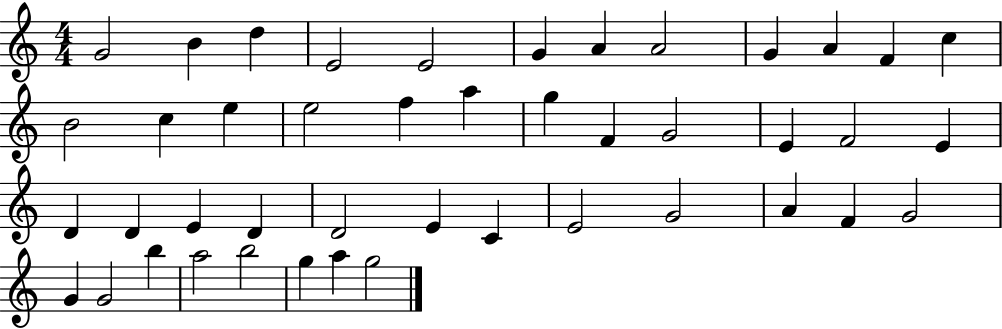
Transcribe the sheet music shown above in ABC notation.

X:1
T:
M:4/4
L:1/8
K:C
G4 B2 d2 | E4 E4 | G2 A2 A4 | G2 A2 F2 c2 |
B4 c2 e2 | e4 f2 a2 | g2 F2 G4 | E2 F4 E2 |
D2 D2 E2 D2 | D4 E2 C2 | E4 G4 | A2 F2 G4 |
G2 G4 b2 | a4 b4 | g2 a2 g4 |]